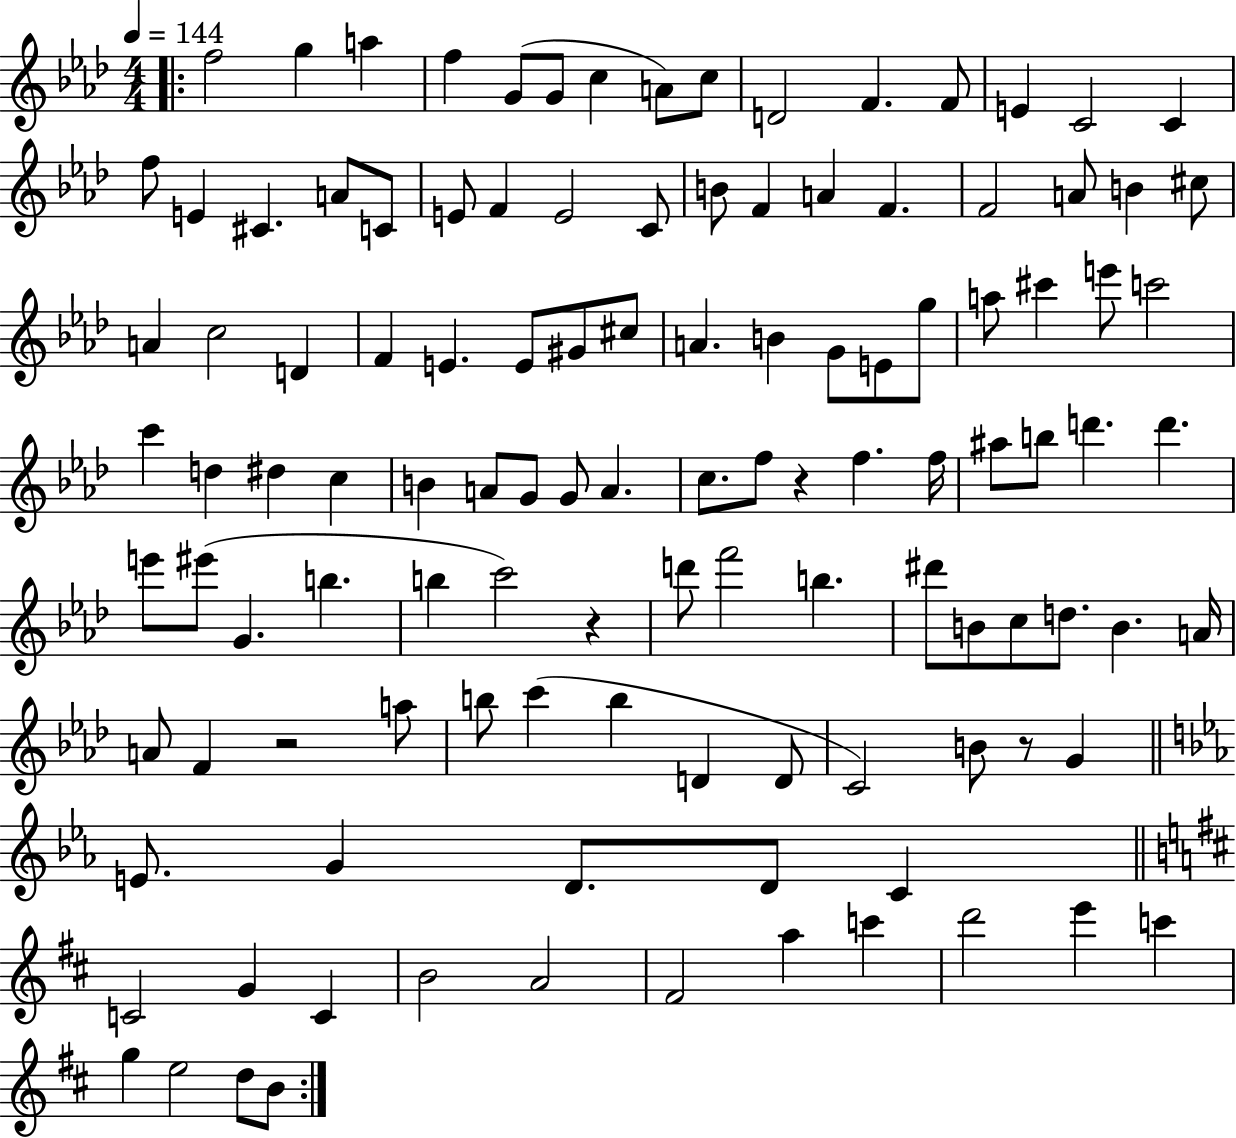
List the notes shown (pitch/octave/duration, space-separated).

F5/h G5/q A5/q F5/q G4/e G4/e C5/q A4/e C5/e D4/h F4/q. F4/e E4/q C4/h C4/q F5/e E4/q C#4/q. A4/e C4/e E4/e F4/q E4/h C4/e B4/e F4/q A4/q F4/q. F4/h A4/e B4/q C#5/e A4/q C5/h D4/q F4/q E4/q. E4/e G#4/e C#5/e A4/q. B4/q G4/e E4/e G5/e A5/e C#6/q E6/e C6/h C6/q D5/q D#5/q C5/q B4/q A4/e G4/e G4/e A4/q. C5/e. F5/e R/q F5/q. F5/s A#5/e B5/e D6/q. D6/q. E6/e E#6/e G4/q. B5/q. B5/q C6/h R/q D6/e F6/h B5/q. D#6/e B4/e C5/e D5/e. B4/q. A4/s A4/e F4/q R/h A5/e B5/e C6/q B5/q D4/q D4/e C4/h B4/e R/e G4/q E4/e. G4/q D4/e. D4/e C4/q C4/h G4/q C4/q B4/h A4/h F#4/h A5/q C6/q D6/h E6/q C6/q G5/q E5/h D5/e B4/e